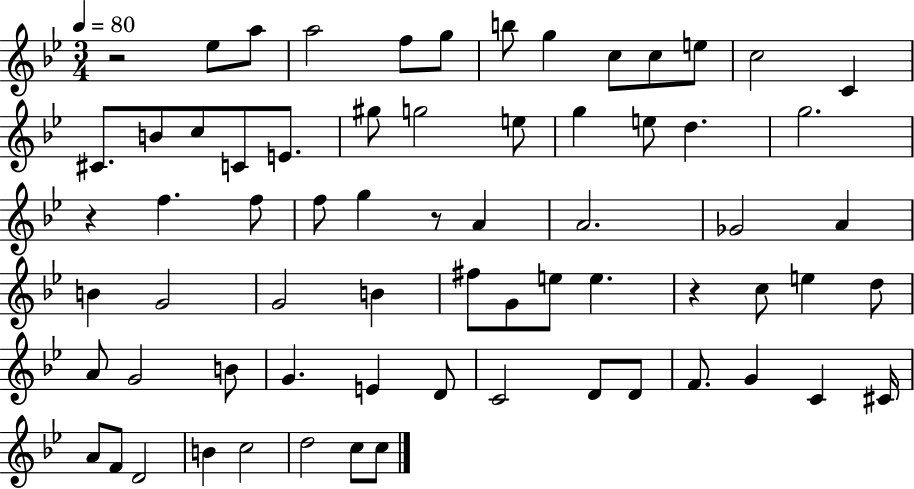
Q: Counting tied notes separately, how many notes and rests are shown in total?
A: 68